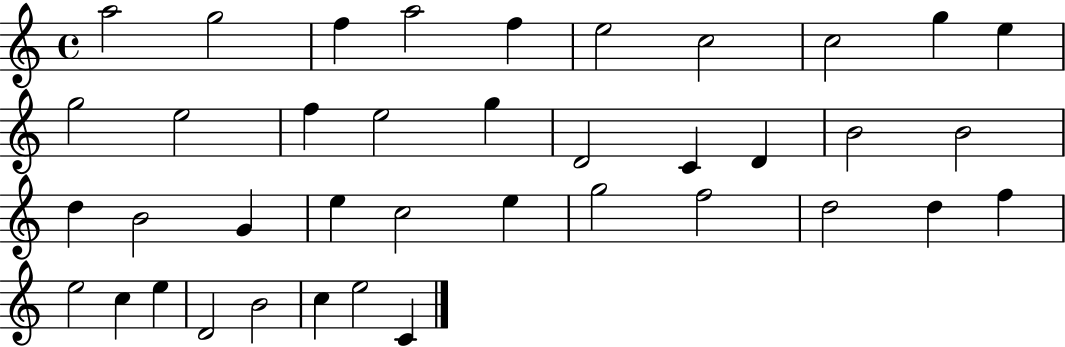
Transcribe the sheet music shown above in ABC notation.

X:1
T:
M:C
L:1/8
K:C
a4 g4 | f2 a4 f2 | e4 c4 | c4 g2 e2 |
g4 e4 | f2 e4 g2 | D4 C2 D2 | B4 B4 |
d2 B4 G2 | e2 c4 e2 | g4 f4 | d4 d2 f2 |
e4 c2 e2 | D4 B4 | c2 e4 C2 |]